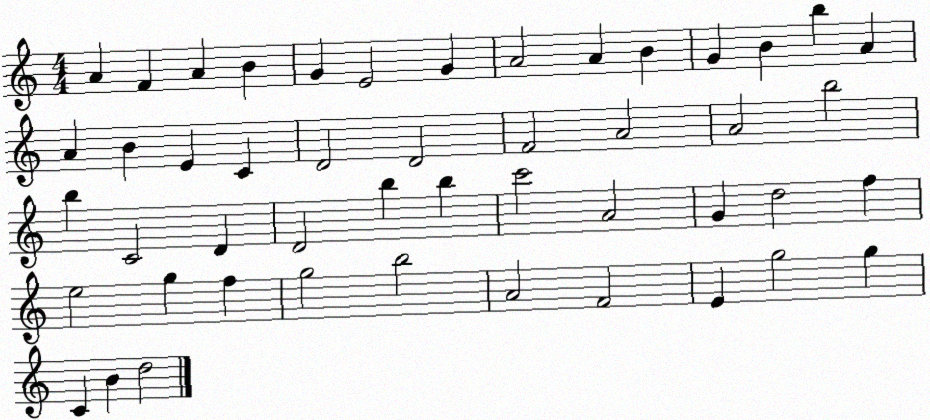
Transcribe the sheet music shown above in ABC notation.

X:1
T:
M:4/4
L:1/8
K:C
A2 F2 A2 B2 | G2 E4 G2 | A4 A2 B2 | G2 B2 b2 A2 |
A2 B2 E2 C2 | D4 D4 | F4 A4 | A4 b4 |
b2 C4 D2 | D4 b2 b2 | c'4 A4 | G2 d4 f2 |
e4 g2 f2 | g4 b4 | A4 F4 | E2 g4 g2 |
C2 B2 d4 |]